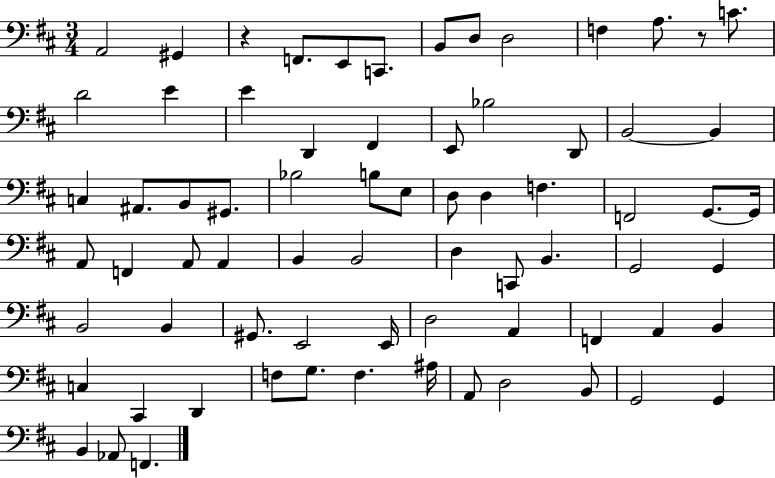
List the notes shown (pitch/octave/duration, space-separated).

A2/h G#2/q R/q F2/e. E2/e C2/e. B2/e D3/e D3/h F3/q A3/e. R/e C4/e. D4/h E4/q E4/q D2/q F#2/q E2/e Bb3/h D2/e B2/h B2/q C3/q A#2/e. B2/e G#2/e. Bb3/h B3/e E3/e D3/e D3/q F3/q. F2/h G2/e. G2/s A2/e F2/q A2/e A2/q B2/q B2/h D3/q C2/e B2/q. G2/h G2/q B2/h B2/q G#2/e. E2/h E2/s D3/h A2/q F2/q A2/q B2/q C3/q C#2/q D2/q F3/e G3/e. F3/q. A#3/s A2/e D3/h B2/e G2/h G2/q B2/q Ab2/e F2/q.